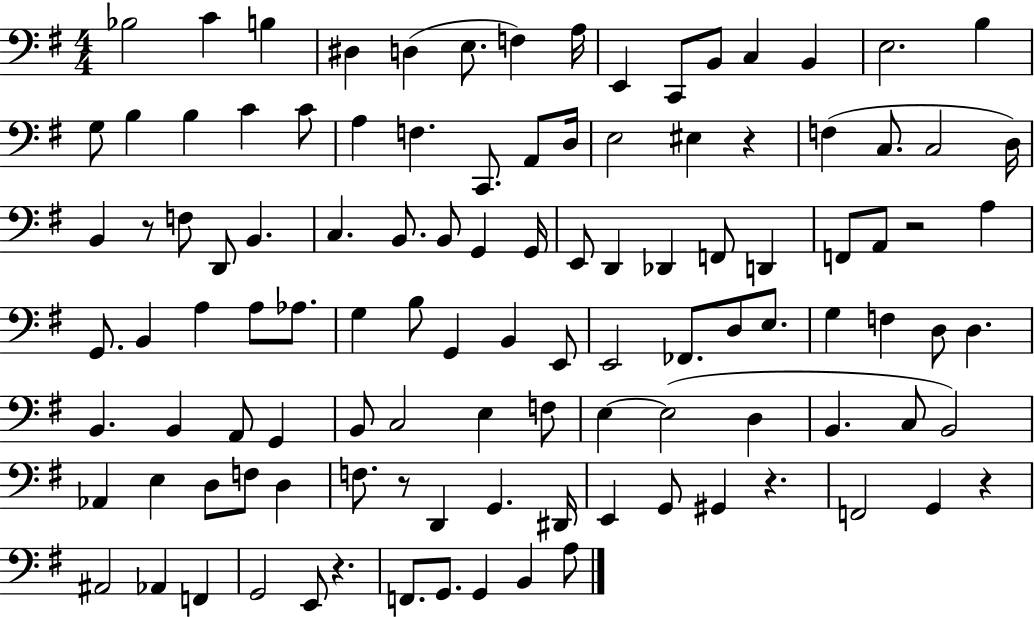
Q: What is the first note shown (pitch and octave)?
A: Bb3